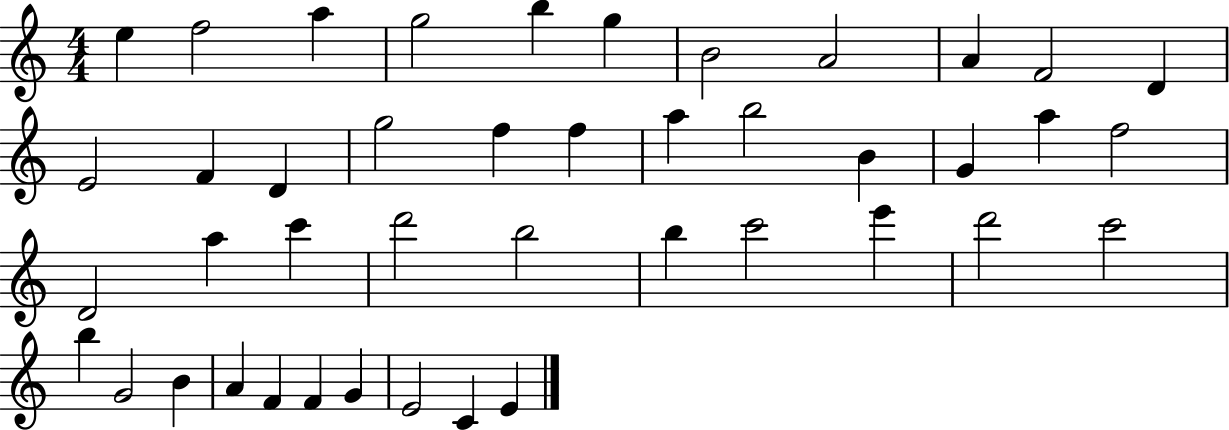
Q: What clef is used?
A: treble